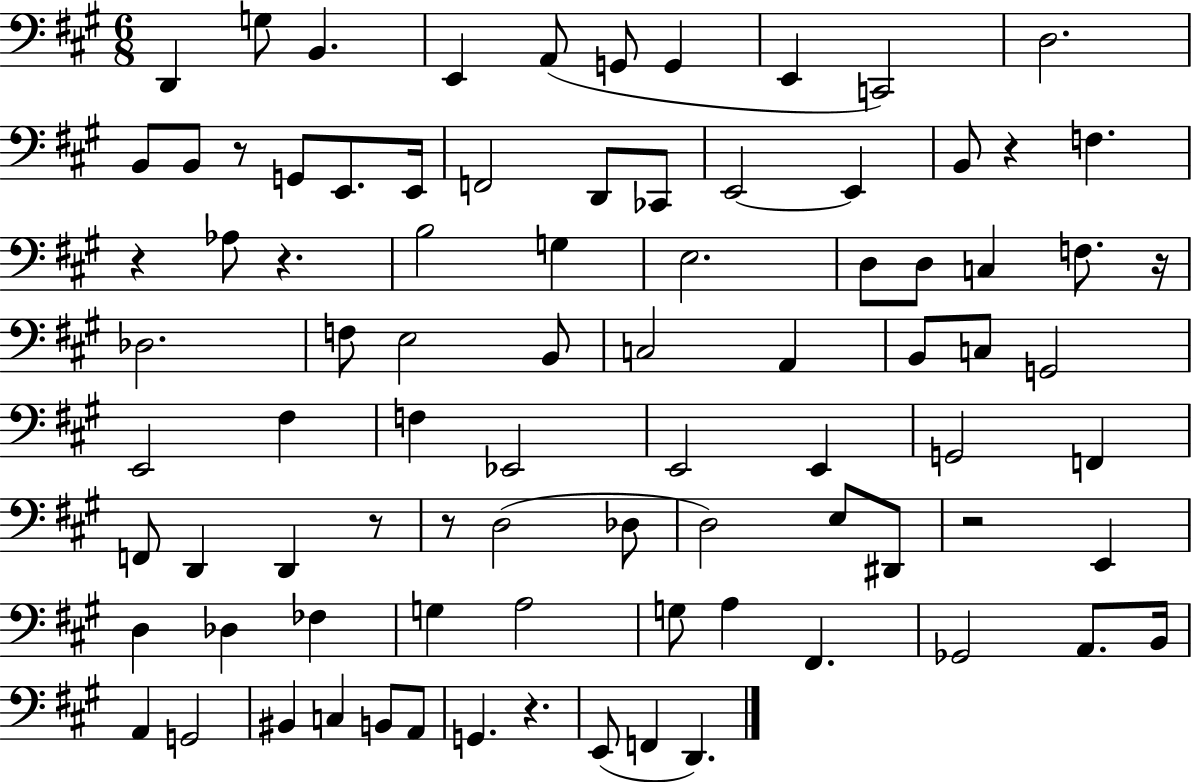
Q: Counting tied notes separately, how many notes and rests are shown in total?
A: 86